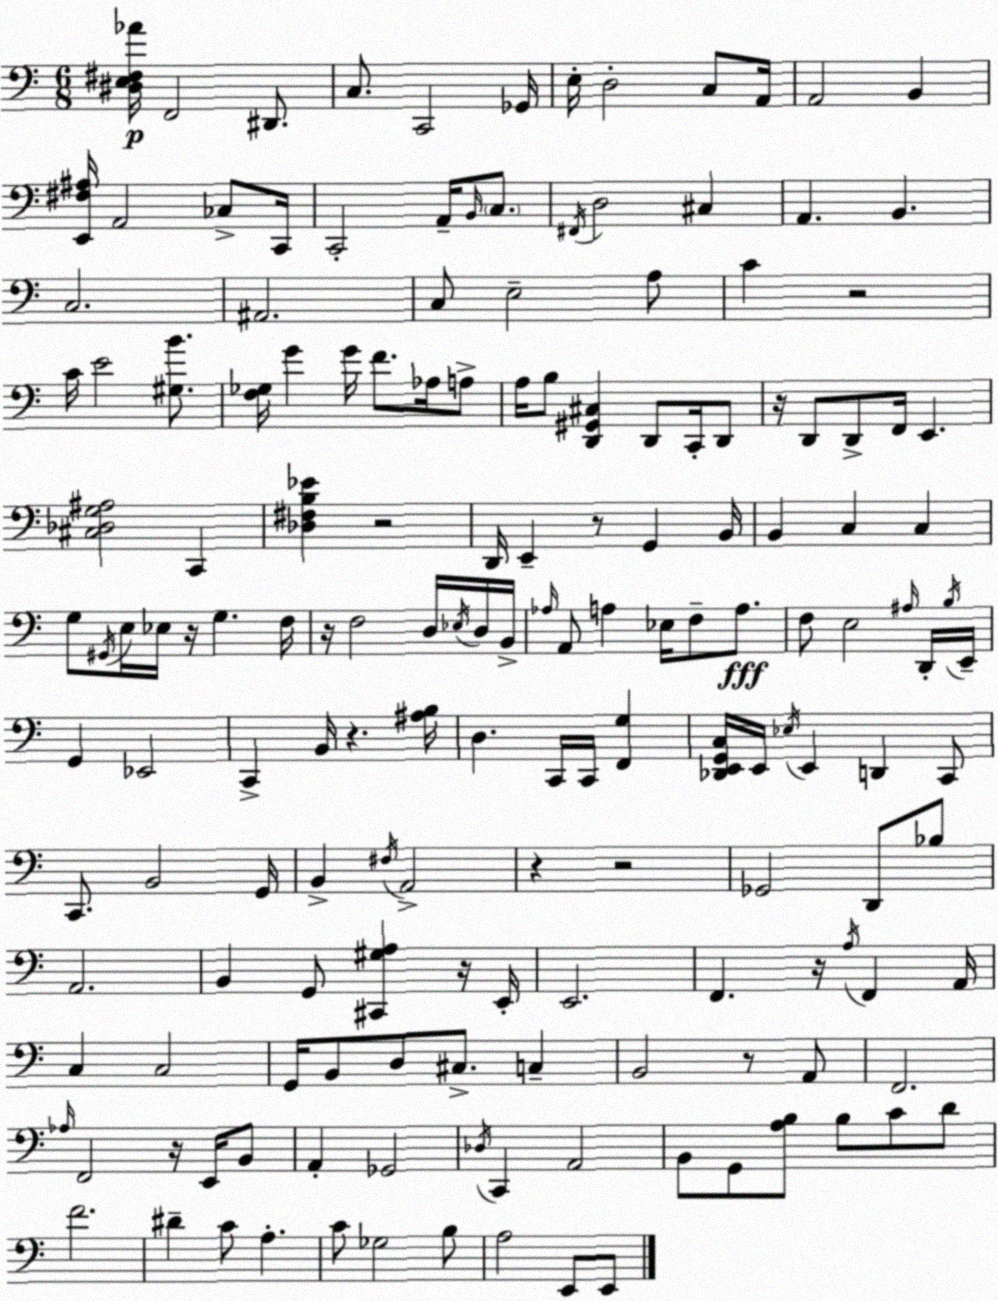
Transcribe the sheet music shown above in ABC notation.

X:1
T:
M:6/8
L:1/8
K:Am clef=bass
!p![^D,E,^F,_A]/2 =F,,4 ^D,,3/2 | C,3/2 C,,4 _G,,/2 | .E,/2 .D,4 C, A,,/2 | A,,4 B,,2 |
[E,,^F,^A,]/2 =A,,4 !accent!_C, =C,,/2 | .C,,4 !tenuto!A,,/2 {B,,/2} C,3/2 | {/^F,,/2} D,4 ^C,2 | A,,3 B,,3 |
C,6 | ^A,,6 | C, !tenuto!E,4 A, | C2 z4 |
C/2 E4 [^G,B]3/2 | [F,_G,]/2 =G2 =G/2 F3/2 _A,/2 !accent!=A, | A,/2 B, [D,,^G,,^C,]2 D,, .=C,,/2 D,, | z/2 D,, !accent!D,, F,,/2 E,,3 |
[^C,_D,G,^A,]4 =C,,2 | [_D,^F,B,_E]2 z4 | D,,/2 !tenuto!E,,2 z G,,2 B,,/2 | B,,2 C,2 C,2 |
G, {/^G,,/2} E,/2 _E,/2 z/2 =G,3 F,/2 | z/2 F,4 D,/2 {/_E,/2} D,/2 !accent!B,,/2 | {_A,/2} =A,, =A,2 _E,/2 !tenuto!F, !fff!=A,3/2 | F, E,4 {^A,/2} .D,,/2 {/B,/2} !tenuto!E,,/2 |
G,,2 _E,,4 | !accent!C,,2 B,,/2 z3 [^A,B,]/2 | D,3 C,,/2 C,,/2 [F,,G,]2 | [_D,,E,,G,,C,]/2 E,,/2 {/_E,/2} =E,,2 =D,,2 C,, |
C,,3/2 B,,4 G,,/2 | !accent!B,,2 {/^F,/2} !accent!A,,4 | z2 z4 | _G,,4 D,, _B, |
A,,6 | B,,2 G,, [^C,,^G,A,]2 z/2 .E,,/2 | E,,6 | F,,3 z/2 {/A,/2} F,,2 A,,/2 |
C,2 C,4 | G,,/2 B,, D, !accent!^C,3/2 !tenuto!=C,2 | B,,4 z A,, | F,,6 |
{_A,/2} F,,4 z/2 E,,/2 B,, | .A,,2 _G,,4 | {/_D,/2} C,,2 A,,4 | B,, G,, [A,B,] B, C D |
F6 | !tenuto!^D2 C .A,3 | C _G,4 B, | A,4 E,, E,, |]